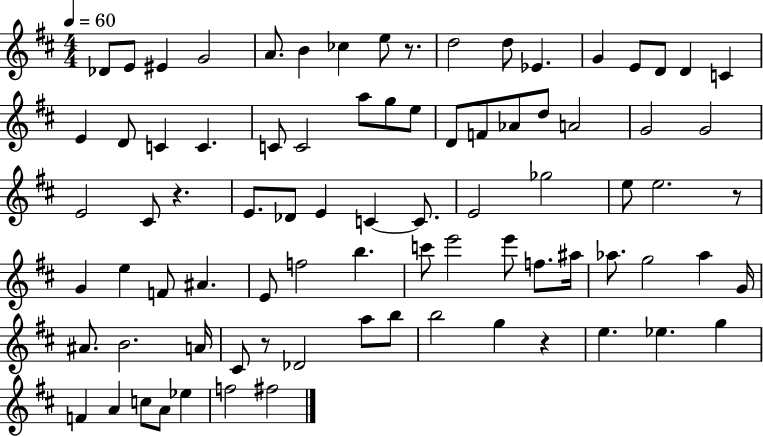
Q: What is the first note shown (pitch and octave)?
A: Db4